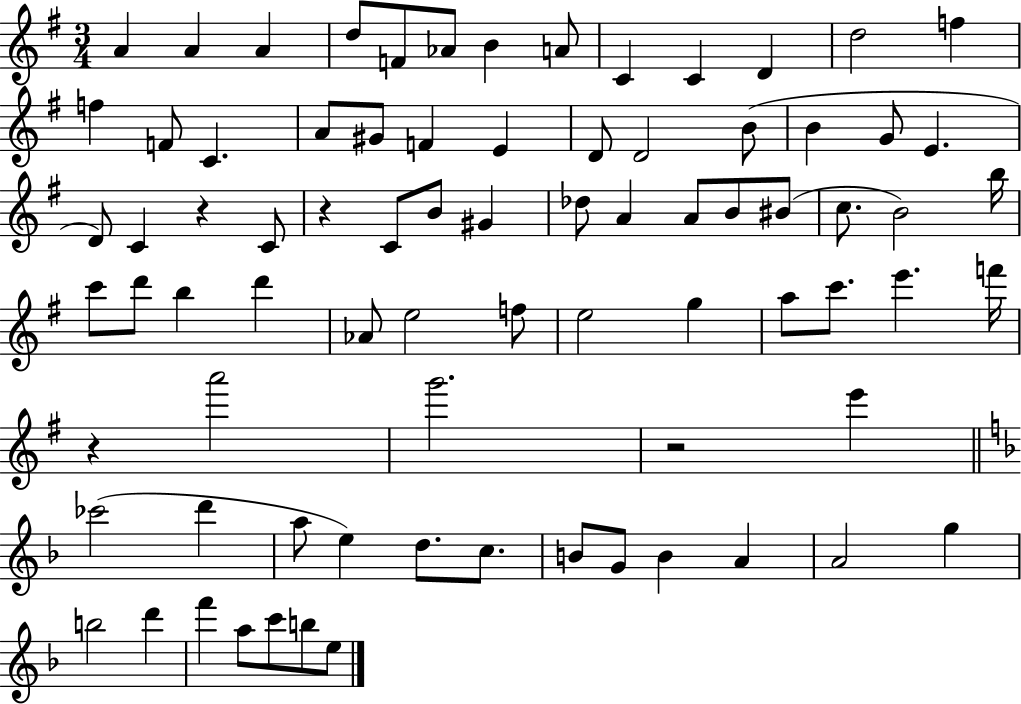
A4/q A4/q A4/q D5/e F4/e Ab4/e B4/q A4/e C4/q C4/q D4/q D5/h F5/q F5/q F4/e C4/q. A4/e G#4/e F4/q E4/q D4/e D4/h B4/e B4/q G4/e E4/q. D4/e C4/q R/q C4/e R/q C4/e B4/e G#4/q Db5/e A4/q A4/e B4/e B#4/e C5/e. B4/h B5/s C6/e D6/e B5/q D6/q Ab4/e E5/h F5/e E5/h G5/q A5/e C6/e. E6/q. F6/s R/q A6/h G6/h. R/h E6/q Cb6/h D6/q A5/e E5/q D5/e. C5/e. B4/e G4/e B4/q A4/q A4/h G5/q B5/h D6/q F6/q A5/e C6/e B5/e E5/e